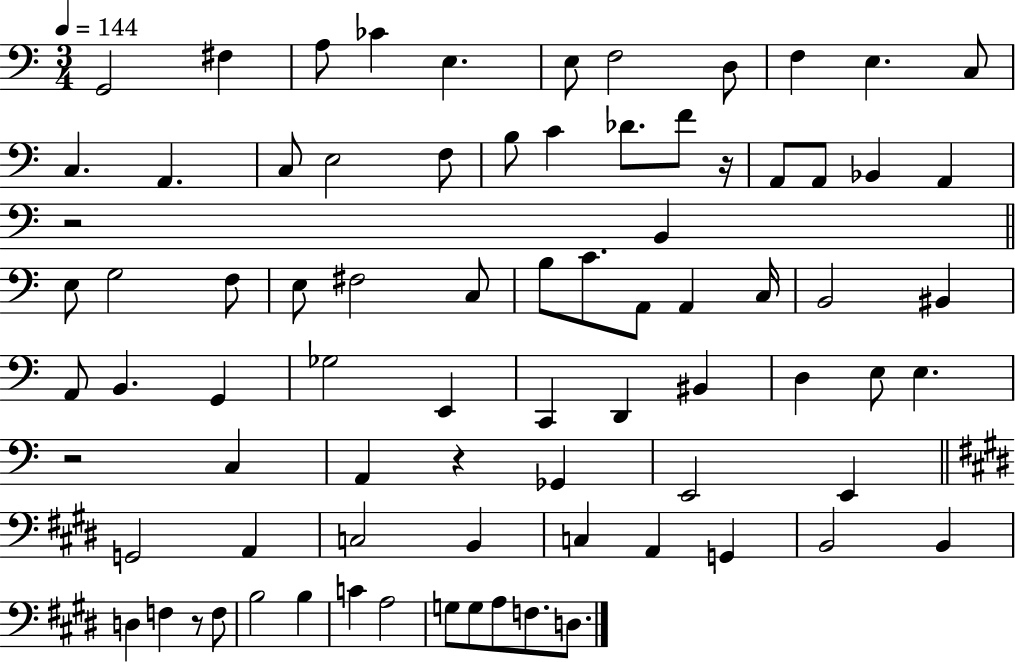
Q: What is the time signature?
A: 3/4